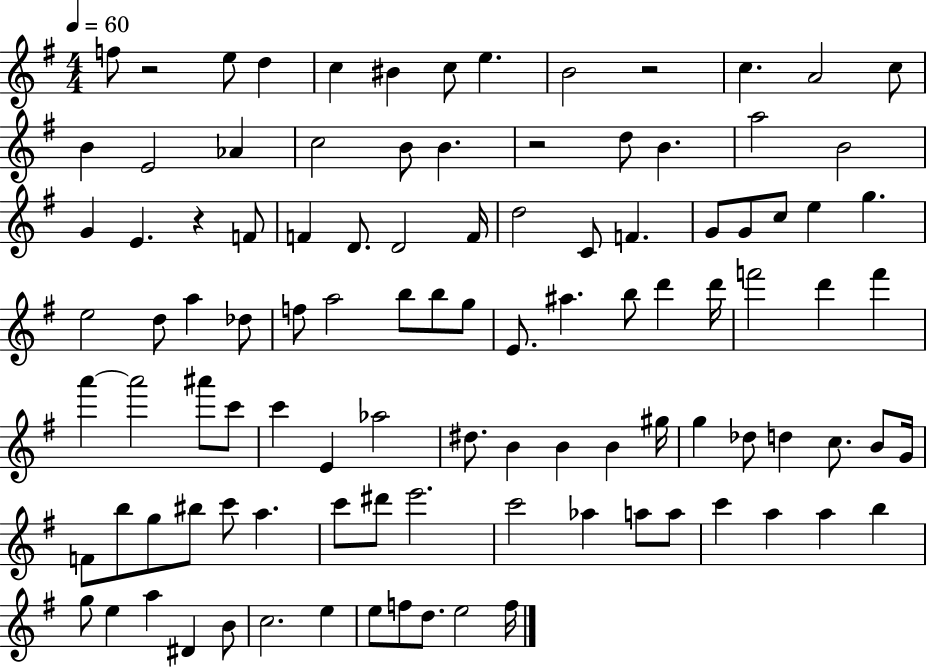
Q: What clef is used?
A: treble